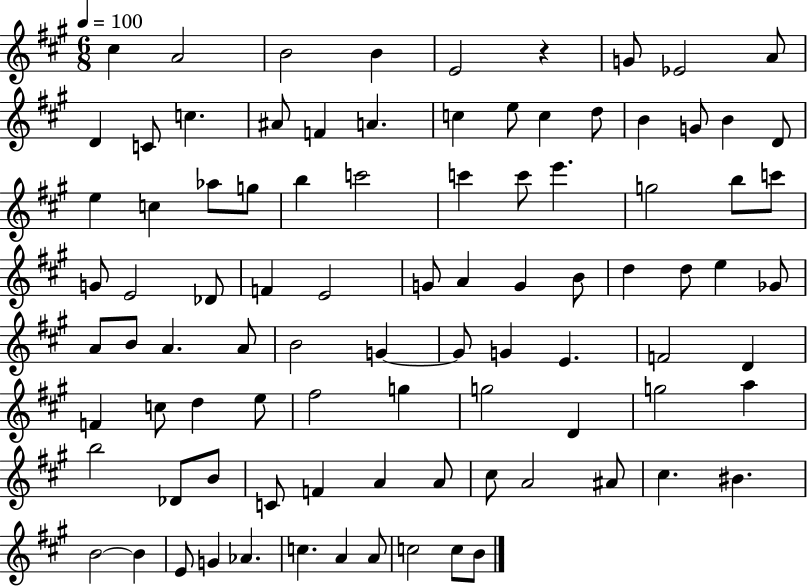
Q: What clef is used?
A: treble